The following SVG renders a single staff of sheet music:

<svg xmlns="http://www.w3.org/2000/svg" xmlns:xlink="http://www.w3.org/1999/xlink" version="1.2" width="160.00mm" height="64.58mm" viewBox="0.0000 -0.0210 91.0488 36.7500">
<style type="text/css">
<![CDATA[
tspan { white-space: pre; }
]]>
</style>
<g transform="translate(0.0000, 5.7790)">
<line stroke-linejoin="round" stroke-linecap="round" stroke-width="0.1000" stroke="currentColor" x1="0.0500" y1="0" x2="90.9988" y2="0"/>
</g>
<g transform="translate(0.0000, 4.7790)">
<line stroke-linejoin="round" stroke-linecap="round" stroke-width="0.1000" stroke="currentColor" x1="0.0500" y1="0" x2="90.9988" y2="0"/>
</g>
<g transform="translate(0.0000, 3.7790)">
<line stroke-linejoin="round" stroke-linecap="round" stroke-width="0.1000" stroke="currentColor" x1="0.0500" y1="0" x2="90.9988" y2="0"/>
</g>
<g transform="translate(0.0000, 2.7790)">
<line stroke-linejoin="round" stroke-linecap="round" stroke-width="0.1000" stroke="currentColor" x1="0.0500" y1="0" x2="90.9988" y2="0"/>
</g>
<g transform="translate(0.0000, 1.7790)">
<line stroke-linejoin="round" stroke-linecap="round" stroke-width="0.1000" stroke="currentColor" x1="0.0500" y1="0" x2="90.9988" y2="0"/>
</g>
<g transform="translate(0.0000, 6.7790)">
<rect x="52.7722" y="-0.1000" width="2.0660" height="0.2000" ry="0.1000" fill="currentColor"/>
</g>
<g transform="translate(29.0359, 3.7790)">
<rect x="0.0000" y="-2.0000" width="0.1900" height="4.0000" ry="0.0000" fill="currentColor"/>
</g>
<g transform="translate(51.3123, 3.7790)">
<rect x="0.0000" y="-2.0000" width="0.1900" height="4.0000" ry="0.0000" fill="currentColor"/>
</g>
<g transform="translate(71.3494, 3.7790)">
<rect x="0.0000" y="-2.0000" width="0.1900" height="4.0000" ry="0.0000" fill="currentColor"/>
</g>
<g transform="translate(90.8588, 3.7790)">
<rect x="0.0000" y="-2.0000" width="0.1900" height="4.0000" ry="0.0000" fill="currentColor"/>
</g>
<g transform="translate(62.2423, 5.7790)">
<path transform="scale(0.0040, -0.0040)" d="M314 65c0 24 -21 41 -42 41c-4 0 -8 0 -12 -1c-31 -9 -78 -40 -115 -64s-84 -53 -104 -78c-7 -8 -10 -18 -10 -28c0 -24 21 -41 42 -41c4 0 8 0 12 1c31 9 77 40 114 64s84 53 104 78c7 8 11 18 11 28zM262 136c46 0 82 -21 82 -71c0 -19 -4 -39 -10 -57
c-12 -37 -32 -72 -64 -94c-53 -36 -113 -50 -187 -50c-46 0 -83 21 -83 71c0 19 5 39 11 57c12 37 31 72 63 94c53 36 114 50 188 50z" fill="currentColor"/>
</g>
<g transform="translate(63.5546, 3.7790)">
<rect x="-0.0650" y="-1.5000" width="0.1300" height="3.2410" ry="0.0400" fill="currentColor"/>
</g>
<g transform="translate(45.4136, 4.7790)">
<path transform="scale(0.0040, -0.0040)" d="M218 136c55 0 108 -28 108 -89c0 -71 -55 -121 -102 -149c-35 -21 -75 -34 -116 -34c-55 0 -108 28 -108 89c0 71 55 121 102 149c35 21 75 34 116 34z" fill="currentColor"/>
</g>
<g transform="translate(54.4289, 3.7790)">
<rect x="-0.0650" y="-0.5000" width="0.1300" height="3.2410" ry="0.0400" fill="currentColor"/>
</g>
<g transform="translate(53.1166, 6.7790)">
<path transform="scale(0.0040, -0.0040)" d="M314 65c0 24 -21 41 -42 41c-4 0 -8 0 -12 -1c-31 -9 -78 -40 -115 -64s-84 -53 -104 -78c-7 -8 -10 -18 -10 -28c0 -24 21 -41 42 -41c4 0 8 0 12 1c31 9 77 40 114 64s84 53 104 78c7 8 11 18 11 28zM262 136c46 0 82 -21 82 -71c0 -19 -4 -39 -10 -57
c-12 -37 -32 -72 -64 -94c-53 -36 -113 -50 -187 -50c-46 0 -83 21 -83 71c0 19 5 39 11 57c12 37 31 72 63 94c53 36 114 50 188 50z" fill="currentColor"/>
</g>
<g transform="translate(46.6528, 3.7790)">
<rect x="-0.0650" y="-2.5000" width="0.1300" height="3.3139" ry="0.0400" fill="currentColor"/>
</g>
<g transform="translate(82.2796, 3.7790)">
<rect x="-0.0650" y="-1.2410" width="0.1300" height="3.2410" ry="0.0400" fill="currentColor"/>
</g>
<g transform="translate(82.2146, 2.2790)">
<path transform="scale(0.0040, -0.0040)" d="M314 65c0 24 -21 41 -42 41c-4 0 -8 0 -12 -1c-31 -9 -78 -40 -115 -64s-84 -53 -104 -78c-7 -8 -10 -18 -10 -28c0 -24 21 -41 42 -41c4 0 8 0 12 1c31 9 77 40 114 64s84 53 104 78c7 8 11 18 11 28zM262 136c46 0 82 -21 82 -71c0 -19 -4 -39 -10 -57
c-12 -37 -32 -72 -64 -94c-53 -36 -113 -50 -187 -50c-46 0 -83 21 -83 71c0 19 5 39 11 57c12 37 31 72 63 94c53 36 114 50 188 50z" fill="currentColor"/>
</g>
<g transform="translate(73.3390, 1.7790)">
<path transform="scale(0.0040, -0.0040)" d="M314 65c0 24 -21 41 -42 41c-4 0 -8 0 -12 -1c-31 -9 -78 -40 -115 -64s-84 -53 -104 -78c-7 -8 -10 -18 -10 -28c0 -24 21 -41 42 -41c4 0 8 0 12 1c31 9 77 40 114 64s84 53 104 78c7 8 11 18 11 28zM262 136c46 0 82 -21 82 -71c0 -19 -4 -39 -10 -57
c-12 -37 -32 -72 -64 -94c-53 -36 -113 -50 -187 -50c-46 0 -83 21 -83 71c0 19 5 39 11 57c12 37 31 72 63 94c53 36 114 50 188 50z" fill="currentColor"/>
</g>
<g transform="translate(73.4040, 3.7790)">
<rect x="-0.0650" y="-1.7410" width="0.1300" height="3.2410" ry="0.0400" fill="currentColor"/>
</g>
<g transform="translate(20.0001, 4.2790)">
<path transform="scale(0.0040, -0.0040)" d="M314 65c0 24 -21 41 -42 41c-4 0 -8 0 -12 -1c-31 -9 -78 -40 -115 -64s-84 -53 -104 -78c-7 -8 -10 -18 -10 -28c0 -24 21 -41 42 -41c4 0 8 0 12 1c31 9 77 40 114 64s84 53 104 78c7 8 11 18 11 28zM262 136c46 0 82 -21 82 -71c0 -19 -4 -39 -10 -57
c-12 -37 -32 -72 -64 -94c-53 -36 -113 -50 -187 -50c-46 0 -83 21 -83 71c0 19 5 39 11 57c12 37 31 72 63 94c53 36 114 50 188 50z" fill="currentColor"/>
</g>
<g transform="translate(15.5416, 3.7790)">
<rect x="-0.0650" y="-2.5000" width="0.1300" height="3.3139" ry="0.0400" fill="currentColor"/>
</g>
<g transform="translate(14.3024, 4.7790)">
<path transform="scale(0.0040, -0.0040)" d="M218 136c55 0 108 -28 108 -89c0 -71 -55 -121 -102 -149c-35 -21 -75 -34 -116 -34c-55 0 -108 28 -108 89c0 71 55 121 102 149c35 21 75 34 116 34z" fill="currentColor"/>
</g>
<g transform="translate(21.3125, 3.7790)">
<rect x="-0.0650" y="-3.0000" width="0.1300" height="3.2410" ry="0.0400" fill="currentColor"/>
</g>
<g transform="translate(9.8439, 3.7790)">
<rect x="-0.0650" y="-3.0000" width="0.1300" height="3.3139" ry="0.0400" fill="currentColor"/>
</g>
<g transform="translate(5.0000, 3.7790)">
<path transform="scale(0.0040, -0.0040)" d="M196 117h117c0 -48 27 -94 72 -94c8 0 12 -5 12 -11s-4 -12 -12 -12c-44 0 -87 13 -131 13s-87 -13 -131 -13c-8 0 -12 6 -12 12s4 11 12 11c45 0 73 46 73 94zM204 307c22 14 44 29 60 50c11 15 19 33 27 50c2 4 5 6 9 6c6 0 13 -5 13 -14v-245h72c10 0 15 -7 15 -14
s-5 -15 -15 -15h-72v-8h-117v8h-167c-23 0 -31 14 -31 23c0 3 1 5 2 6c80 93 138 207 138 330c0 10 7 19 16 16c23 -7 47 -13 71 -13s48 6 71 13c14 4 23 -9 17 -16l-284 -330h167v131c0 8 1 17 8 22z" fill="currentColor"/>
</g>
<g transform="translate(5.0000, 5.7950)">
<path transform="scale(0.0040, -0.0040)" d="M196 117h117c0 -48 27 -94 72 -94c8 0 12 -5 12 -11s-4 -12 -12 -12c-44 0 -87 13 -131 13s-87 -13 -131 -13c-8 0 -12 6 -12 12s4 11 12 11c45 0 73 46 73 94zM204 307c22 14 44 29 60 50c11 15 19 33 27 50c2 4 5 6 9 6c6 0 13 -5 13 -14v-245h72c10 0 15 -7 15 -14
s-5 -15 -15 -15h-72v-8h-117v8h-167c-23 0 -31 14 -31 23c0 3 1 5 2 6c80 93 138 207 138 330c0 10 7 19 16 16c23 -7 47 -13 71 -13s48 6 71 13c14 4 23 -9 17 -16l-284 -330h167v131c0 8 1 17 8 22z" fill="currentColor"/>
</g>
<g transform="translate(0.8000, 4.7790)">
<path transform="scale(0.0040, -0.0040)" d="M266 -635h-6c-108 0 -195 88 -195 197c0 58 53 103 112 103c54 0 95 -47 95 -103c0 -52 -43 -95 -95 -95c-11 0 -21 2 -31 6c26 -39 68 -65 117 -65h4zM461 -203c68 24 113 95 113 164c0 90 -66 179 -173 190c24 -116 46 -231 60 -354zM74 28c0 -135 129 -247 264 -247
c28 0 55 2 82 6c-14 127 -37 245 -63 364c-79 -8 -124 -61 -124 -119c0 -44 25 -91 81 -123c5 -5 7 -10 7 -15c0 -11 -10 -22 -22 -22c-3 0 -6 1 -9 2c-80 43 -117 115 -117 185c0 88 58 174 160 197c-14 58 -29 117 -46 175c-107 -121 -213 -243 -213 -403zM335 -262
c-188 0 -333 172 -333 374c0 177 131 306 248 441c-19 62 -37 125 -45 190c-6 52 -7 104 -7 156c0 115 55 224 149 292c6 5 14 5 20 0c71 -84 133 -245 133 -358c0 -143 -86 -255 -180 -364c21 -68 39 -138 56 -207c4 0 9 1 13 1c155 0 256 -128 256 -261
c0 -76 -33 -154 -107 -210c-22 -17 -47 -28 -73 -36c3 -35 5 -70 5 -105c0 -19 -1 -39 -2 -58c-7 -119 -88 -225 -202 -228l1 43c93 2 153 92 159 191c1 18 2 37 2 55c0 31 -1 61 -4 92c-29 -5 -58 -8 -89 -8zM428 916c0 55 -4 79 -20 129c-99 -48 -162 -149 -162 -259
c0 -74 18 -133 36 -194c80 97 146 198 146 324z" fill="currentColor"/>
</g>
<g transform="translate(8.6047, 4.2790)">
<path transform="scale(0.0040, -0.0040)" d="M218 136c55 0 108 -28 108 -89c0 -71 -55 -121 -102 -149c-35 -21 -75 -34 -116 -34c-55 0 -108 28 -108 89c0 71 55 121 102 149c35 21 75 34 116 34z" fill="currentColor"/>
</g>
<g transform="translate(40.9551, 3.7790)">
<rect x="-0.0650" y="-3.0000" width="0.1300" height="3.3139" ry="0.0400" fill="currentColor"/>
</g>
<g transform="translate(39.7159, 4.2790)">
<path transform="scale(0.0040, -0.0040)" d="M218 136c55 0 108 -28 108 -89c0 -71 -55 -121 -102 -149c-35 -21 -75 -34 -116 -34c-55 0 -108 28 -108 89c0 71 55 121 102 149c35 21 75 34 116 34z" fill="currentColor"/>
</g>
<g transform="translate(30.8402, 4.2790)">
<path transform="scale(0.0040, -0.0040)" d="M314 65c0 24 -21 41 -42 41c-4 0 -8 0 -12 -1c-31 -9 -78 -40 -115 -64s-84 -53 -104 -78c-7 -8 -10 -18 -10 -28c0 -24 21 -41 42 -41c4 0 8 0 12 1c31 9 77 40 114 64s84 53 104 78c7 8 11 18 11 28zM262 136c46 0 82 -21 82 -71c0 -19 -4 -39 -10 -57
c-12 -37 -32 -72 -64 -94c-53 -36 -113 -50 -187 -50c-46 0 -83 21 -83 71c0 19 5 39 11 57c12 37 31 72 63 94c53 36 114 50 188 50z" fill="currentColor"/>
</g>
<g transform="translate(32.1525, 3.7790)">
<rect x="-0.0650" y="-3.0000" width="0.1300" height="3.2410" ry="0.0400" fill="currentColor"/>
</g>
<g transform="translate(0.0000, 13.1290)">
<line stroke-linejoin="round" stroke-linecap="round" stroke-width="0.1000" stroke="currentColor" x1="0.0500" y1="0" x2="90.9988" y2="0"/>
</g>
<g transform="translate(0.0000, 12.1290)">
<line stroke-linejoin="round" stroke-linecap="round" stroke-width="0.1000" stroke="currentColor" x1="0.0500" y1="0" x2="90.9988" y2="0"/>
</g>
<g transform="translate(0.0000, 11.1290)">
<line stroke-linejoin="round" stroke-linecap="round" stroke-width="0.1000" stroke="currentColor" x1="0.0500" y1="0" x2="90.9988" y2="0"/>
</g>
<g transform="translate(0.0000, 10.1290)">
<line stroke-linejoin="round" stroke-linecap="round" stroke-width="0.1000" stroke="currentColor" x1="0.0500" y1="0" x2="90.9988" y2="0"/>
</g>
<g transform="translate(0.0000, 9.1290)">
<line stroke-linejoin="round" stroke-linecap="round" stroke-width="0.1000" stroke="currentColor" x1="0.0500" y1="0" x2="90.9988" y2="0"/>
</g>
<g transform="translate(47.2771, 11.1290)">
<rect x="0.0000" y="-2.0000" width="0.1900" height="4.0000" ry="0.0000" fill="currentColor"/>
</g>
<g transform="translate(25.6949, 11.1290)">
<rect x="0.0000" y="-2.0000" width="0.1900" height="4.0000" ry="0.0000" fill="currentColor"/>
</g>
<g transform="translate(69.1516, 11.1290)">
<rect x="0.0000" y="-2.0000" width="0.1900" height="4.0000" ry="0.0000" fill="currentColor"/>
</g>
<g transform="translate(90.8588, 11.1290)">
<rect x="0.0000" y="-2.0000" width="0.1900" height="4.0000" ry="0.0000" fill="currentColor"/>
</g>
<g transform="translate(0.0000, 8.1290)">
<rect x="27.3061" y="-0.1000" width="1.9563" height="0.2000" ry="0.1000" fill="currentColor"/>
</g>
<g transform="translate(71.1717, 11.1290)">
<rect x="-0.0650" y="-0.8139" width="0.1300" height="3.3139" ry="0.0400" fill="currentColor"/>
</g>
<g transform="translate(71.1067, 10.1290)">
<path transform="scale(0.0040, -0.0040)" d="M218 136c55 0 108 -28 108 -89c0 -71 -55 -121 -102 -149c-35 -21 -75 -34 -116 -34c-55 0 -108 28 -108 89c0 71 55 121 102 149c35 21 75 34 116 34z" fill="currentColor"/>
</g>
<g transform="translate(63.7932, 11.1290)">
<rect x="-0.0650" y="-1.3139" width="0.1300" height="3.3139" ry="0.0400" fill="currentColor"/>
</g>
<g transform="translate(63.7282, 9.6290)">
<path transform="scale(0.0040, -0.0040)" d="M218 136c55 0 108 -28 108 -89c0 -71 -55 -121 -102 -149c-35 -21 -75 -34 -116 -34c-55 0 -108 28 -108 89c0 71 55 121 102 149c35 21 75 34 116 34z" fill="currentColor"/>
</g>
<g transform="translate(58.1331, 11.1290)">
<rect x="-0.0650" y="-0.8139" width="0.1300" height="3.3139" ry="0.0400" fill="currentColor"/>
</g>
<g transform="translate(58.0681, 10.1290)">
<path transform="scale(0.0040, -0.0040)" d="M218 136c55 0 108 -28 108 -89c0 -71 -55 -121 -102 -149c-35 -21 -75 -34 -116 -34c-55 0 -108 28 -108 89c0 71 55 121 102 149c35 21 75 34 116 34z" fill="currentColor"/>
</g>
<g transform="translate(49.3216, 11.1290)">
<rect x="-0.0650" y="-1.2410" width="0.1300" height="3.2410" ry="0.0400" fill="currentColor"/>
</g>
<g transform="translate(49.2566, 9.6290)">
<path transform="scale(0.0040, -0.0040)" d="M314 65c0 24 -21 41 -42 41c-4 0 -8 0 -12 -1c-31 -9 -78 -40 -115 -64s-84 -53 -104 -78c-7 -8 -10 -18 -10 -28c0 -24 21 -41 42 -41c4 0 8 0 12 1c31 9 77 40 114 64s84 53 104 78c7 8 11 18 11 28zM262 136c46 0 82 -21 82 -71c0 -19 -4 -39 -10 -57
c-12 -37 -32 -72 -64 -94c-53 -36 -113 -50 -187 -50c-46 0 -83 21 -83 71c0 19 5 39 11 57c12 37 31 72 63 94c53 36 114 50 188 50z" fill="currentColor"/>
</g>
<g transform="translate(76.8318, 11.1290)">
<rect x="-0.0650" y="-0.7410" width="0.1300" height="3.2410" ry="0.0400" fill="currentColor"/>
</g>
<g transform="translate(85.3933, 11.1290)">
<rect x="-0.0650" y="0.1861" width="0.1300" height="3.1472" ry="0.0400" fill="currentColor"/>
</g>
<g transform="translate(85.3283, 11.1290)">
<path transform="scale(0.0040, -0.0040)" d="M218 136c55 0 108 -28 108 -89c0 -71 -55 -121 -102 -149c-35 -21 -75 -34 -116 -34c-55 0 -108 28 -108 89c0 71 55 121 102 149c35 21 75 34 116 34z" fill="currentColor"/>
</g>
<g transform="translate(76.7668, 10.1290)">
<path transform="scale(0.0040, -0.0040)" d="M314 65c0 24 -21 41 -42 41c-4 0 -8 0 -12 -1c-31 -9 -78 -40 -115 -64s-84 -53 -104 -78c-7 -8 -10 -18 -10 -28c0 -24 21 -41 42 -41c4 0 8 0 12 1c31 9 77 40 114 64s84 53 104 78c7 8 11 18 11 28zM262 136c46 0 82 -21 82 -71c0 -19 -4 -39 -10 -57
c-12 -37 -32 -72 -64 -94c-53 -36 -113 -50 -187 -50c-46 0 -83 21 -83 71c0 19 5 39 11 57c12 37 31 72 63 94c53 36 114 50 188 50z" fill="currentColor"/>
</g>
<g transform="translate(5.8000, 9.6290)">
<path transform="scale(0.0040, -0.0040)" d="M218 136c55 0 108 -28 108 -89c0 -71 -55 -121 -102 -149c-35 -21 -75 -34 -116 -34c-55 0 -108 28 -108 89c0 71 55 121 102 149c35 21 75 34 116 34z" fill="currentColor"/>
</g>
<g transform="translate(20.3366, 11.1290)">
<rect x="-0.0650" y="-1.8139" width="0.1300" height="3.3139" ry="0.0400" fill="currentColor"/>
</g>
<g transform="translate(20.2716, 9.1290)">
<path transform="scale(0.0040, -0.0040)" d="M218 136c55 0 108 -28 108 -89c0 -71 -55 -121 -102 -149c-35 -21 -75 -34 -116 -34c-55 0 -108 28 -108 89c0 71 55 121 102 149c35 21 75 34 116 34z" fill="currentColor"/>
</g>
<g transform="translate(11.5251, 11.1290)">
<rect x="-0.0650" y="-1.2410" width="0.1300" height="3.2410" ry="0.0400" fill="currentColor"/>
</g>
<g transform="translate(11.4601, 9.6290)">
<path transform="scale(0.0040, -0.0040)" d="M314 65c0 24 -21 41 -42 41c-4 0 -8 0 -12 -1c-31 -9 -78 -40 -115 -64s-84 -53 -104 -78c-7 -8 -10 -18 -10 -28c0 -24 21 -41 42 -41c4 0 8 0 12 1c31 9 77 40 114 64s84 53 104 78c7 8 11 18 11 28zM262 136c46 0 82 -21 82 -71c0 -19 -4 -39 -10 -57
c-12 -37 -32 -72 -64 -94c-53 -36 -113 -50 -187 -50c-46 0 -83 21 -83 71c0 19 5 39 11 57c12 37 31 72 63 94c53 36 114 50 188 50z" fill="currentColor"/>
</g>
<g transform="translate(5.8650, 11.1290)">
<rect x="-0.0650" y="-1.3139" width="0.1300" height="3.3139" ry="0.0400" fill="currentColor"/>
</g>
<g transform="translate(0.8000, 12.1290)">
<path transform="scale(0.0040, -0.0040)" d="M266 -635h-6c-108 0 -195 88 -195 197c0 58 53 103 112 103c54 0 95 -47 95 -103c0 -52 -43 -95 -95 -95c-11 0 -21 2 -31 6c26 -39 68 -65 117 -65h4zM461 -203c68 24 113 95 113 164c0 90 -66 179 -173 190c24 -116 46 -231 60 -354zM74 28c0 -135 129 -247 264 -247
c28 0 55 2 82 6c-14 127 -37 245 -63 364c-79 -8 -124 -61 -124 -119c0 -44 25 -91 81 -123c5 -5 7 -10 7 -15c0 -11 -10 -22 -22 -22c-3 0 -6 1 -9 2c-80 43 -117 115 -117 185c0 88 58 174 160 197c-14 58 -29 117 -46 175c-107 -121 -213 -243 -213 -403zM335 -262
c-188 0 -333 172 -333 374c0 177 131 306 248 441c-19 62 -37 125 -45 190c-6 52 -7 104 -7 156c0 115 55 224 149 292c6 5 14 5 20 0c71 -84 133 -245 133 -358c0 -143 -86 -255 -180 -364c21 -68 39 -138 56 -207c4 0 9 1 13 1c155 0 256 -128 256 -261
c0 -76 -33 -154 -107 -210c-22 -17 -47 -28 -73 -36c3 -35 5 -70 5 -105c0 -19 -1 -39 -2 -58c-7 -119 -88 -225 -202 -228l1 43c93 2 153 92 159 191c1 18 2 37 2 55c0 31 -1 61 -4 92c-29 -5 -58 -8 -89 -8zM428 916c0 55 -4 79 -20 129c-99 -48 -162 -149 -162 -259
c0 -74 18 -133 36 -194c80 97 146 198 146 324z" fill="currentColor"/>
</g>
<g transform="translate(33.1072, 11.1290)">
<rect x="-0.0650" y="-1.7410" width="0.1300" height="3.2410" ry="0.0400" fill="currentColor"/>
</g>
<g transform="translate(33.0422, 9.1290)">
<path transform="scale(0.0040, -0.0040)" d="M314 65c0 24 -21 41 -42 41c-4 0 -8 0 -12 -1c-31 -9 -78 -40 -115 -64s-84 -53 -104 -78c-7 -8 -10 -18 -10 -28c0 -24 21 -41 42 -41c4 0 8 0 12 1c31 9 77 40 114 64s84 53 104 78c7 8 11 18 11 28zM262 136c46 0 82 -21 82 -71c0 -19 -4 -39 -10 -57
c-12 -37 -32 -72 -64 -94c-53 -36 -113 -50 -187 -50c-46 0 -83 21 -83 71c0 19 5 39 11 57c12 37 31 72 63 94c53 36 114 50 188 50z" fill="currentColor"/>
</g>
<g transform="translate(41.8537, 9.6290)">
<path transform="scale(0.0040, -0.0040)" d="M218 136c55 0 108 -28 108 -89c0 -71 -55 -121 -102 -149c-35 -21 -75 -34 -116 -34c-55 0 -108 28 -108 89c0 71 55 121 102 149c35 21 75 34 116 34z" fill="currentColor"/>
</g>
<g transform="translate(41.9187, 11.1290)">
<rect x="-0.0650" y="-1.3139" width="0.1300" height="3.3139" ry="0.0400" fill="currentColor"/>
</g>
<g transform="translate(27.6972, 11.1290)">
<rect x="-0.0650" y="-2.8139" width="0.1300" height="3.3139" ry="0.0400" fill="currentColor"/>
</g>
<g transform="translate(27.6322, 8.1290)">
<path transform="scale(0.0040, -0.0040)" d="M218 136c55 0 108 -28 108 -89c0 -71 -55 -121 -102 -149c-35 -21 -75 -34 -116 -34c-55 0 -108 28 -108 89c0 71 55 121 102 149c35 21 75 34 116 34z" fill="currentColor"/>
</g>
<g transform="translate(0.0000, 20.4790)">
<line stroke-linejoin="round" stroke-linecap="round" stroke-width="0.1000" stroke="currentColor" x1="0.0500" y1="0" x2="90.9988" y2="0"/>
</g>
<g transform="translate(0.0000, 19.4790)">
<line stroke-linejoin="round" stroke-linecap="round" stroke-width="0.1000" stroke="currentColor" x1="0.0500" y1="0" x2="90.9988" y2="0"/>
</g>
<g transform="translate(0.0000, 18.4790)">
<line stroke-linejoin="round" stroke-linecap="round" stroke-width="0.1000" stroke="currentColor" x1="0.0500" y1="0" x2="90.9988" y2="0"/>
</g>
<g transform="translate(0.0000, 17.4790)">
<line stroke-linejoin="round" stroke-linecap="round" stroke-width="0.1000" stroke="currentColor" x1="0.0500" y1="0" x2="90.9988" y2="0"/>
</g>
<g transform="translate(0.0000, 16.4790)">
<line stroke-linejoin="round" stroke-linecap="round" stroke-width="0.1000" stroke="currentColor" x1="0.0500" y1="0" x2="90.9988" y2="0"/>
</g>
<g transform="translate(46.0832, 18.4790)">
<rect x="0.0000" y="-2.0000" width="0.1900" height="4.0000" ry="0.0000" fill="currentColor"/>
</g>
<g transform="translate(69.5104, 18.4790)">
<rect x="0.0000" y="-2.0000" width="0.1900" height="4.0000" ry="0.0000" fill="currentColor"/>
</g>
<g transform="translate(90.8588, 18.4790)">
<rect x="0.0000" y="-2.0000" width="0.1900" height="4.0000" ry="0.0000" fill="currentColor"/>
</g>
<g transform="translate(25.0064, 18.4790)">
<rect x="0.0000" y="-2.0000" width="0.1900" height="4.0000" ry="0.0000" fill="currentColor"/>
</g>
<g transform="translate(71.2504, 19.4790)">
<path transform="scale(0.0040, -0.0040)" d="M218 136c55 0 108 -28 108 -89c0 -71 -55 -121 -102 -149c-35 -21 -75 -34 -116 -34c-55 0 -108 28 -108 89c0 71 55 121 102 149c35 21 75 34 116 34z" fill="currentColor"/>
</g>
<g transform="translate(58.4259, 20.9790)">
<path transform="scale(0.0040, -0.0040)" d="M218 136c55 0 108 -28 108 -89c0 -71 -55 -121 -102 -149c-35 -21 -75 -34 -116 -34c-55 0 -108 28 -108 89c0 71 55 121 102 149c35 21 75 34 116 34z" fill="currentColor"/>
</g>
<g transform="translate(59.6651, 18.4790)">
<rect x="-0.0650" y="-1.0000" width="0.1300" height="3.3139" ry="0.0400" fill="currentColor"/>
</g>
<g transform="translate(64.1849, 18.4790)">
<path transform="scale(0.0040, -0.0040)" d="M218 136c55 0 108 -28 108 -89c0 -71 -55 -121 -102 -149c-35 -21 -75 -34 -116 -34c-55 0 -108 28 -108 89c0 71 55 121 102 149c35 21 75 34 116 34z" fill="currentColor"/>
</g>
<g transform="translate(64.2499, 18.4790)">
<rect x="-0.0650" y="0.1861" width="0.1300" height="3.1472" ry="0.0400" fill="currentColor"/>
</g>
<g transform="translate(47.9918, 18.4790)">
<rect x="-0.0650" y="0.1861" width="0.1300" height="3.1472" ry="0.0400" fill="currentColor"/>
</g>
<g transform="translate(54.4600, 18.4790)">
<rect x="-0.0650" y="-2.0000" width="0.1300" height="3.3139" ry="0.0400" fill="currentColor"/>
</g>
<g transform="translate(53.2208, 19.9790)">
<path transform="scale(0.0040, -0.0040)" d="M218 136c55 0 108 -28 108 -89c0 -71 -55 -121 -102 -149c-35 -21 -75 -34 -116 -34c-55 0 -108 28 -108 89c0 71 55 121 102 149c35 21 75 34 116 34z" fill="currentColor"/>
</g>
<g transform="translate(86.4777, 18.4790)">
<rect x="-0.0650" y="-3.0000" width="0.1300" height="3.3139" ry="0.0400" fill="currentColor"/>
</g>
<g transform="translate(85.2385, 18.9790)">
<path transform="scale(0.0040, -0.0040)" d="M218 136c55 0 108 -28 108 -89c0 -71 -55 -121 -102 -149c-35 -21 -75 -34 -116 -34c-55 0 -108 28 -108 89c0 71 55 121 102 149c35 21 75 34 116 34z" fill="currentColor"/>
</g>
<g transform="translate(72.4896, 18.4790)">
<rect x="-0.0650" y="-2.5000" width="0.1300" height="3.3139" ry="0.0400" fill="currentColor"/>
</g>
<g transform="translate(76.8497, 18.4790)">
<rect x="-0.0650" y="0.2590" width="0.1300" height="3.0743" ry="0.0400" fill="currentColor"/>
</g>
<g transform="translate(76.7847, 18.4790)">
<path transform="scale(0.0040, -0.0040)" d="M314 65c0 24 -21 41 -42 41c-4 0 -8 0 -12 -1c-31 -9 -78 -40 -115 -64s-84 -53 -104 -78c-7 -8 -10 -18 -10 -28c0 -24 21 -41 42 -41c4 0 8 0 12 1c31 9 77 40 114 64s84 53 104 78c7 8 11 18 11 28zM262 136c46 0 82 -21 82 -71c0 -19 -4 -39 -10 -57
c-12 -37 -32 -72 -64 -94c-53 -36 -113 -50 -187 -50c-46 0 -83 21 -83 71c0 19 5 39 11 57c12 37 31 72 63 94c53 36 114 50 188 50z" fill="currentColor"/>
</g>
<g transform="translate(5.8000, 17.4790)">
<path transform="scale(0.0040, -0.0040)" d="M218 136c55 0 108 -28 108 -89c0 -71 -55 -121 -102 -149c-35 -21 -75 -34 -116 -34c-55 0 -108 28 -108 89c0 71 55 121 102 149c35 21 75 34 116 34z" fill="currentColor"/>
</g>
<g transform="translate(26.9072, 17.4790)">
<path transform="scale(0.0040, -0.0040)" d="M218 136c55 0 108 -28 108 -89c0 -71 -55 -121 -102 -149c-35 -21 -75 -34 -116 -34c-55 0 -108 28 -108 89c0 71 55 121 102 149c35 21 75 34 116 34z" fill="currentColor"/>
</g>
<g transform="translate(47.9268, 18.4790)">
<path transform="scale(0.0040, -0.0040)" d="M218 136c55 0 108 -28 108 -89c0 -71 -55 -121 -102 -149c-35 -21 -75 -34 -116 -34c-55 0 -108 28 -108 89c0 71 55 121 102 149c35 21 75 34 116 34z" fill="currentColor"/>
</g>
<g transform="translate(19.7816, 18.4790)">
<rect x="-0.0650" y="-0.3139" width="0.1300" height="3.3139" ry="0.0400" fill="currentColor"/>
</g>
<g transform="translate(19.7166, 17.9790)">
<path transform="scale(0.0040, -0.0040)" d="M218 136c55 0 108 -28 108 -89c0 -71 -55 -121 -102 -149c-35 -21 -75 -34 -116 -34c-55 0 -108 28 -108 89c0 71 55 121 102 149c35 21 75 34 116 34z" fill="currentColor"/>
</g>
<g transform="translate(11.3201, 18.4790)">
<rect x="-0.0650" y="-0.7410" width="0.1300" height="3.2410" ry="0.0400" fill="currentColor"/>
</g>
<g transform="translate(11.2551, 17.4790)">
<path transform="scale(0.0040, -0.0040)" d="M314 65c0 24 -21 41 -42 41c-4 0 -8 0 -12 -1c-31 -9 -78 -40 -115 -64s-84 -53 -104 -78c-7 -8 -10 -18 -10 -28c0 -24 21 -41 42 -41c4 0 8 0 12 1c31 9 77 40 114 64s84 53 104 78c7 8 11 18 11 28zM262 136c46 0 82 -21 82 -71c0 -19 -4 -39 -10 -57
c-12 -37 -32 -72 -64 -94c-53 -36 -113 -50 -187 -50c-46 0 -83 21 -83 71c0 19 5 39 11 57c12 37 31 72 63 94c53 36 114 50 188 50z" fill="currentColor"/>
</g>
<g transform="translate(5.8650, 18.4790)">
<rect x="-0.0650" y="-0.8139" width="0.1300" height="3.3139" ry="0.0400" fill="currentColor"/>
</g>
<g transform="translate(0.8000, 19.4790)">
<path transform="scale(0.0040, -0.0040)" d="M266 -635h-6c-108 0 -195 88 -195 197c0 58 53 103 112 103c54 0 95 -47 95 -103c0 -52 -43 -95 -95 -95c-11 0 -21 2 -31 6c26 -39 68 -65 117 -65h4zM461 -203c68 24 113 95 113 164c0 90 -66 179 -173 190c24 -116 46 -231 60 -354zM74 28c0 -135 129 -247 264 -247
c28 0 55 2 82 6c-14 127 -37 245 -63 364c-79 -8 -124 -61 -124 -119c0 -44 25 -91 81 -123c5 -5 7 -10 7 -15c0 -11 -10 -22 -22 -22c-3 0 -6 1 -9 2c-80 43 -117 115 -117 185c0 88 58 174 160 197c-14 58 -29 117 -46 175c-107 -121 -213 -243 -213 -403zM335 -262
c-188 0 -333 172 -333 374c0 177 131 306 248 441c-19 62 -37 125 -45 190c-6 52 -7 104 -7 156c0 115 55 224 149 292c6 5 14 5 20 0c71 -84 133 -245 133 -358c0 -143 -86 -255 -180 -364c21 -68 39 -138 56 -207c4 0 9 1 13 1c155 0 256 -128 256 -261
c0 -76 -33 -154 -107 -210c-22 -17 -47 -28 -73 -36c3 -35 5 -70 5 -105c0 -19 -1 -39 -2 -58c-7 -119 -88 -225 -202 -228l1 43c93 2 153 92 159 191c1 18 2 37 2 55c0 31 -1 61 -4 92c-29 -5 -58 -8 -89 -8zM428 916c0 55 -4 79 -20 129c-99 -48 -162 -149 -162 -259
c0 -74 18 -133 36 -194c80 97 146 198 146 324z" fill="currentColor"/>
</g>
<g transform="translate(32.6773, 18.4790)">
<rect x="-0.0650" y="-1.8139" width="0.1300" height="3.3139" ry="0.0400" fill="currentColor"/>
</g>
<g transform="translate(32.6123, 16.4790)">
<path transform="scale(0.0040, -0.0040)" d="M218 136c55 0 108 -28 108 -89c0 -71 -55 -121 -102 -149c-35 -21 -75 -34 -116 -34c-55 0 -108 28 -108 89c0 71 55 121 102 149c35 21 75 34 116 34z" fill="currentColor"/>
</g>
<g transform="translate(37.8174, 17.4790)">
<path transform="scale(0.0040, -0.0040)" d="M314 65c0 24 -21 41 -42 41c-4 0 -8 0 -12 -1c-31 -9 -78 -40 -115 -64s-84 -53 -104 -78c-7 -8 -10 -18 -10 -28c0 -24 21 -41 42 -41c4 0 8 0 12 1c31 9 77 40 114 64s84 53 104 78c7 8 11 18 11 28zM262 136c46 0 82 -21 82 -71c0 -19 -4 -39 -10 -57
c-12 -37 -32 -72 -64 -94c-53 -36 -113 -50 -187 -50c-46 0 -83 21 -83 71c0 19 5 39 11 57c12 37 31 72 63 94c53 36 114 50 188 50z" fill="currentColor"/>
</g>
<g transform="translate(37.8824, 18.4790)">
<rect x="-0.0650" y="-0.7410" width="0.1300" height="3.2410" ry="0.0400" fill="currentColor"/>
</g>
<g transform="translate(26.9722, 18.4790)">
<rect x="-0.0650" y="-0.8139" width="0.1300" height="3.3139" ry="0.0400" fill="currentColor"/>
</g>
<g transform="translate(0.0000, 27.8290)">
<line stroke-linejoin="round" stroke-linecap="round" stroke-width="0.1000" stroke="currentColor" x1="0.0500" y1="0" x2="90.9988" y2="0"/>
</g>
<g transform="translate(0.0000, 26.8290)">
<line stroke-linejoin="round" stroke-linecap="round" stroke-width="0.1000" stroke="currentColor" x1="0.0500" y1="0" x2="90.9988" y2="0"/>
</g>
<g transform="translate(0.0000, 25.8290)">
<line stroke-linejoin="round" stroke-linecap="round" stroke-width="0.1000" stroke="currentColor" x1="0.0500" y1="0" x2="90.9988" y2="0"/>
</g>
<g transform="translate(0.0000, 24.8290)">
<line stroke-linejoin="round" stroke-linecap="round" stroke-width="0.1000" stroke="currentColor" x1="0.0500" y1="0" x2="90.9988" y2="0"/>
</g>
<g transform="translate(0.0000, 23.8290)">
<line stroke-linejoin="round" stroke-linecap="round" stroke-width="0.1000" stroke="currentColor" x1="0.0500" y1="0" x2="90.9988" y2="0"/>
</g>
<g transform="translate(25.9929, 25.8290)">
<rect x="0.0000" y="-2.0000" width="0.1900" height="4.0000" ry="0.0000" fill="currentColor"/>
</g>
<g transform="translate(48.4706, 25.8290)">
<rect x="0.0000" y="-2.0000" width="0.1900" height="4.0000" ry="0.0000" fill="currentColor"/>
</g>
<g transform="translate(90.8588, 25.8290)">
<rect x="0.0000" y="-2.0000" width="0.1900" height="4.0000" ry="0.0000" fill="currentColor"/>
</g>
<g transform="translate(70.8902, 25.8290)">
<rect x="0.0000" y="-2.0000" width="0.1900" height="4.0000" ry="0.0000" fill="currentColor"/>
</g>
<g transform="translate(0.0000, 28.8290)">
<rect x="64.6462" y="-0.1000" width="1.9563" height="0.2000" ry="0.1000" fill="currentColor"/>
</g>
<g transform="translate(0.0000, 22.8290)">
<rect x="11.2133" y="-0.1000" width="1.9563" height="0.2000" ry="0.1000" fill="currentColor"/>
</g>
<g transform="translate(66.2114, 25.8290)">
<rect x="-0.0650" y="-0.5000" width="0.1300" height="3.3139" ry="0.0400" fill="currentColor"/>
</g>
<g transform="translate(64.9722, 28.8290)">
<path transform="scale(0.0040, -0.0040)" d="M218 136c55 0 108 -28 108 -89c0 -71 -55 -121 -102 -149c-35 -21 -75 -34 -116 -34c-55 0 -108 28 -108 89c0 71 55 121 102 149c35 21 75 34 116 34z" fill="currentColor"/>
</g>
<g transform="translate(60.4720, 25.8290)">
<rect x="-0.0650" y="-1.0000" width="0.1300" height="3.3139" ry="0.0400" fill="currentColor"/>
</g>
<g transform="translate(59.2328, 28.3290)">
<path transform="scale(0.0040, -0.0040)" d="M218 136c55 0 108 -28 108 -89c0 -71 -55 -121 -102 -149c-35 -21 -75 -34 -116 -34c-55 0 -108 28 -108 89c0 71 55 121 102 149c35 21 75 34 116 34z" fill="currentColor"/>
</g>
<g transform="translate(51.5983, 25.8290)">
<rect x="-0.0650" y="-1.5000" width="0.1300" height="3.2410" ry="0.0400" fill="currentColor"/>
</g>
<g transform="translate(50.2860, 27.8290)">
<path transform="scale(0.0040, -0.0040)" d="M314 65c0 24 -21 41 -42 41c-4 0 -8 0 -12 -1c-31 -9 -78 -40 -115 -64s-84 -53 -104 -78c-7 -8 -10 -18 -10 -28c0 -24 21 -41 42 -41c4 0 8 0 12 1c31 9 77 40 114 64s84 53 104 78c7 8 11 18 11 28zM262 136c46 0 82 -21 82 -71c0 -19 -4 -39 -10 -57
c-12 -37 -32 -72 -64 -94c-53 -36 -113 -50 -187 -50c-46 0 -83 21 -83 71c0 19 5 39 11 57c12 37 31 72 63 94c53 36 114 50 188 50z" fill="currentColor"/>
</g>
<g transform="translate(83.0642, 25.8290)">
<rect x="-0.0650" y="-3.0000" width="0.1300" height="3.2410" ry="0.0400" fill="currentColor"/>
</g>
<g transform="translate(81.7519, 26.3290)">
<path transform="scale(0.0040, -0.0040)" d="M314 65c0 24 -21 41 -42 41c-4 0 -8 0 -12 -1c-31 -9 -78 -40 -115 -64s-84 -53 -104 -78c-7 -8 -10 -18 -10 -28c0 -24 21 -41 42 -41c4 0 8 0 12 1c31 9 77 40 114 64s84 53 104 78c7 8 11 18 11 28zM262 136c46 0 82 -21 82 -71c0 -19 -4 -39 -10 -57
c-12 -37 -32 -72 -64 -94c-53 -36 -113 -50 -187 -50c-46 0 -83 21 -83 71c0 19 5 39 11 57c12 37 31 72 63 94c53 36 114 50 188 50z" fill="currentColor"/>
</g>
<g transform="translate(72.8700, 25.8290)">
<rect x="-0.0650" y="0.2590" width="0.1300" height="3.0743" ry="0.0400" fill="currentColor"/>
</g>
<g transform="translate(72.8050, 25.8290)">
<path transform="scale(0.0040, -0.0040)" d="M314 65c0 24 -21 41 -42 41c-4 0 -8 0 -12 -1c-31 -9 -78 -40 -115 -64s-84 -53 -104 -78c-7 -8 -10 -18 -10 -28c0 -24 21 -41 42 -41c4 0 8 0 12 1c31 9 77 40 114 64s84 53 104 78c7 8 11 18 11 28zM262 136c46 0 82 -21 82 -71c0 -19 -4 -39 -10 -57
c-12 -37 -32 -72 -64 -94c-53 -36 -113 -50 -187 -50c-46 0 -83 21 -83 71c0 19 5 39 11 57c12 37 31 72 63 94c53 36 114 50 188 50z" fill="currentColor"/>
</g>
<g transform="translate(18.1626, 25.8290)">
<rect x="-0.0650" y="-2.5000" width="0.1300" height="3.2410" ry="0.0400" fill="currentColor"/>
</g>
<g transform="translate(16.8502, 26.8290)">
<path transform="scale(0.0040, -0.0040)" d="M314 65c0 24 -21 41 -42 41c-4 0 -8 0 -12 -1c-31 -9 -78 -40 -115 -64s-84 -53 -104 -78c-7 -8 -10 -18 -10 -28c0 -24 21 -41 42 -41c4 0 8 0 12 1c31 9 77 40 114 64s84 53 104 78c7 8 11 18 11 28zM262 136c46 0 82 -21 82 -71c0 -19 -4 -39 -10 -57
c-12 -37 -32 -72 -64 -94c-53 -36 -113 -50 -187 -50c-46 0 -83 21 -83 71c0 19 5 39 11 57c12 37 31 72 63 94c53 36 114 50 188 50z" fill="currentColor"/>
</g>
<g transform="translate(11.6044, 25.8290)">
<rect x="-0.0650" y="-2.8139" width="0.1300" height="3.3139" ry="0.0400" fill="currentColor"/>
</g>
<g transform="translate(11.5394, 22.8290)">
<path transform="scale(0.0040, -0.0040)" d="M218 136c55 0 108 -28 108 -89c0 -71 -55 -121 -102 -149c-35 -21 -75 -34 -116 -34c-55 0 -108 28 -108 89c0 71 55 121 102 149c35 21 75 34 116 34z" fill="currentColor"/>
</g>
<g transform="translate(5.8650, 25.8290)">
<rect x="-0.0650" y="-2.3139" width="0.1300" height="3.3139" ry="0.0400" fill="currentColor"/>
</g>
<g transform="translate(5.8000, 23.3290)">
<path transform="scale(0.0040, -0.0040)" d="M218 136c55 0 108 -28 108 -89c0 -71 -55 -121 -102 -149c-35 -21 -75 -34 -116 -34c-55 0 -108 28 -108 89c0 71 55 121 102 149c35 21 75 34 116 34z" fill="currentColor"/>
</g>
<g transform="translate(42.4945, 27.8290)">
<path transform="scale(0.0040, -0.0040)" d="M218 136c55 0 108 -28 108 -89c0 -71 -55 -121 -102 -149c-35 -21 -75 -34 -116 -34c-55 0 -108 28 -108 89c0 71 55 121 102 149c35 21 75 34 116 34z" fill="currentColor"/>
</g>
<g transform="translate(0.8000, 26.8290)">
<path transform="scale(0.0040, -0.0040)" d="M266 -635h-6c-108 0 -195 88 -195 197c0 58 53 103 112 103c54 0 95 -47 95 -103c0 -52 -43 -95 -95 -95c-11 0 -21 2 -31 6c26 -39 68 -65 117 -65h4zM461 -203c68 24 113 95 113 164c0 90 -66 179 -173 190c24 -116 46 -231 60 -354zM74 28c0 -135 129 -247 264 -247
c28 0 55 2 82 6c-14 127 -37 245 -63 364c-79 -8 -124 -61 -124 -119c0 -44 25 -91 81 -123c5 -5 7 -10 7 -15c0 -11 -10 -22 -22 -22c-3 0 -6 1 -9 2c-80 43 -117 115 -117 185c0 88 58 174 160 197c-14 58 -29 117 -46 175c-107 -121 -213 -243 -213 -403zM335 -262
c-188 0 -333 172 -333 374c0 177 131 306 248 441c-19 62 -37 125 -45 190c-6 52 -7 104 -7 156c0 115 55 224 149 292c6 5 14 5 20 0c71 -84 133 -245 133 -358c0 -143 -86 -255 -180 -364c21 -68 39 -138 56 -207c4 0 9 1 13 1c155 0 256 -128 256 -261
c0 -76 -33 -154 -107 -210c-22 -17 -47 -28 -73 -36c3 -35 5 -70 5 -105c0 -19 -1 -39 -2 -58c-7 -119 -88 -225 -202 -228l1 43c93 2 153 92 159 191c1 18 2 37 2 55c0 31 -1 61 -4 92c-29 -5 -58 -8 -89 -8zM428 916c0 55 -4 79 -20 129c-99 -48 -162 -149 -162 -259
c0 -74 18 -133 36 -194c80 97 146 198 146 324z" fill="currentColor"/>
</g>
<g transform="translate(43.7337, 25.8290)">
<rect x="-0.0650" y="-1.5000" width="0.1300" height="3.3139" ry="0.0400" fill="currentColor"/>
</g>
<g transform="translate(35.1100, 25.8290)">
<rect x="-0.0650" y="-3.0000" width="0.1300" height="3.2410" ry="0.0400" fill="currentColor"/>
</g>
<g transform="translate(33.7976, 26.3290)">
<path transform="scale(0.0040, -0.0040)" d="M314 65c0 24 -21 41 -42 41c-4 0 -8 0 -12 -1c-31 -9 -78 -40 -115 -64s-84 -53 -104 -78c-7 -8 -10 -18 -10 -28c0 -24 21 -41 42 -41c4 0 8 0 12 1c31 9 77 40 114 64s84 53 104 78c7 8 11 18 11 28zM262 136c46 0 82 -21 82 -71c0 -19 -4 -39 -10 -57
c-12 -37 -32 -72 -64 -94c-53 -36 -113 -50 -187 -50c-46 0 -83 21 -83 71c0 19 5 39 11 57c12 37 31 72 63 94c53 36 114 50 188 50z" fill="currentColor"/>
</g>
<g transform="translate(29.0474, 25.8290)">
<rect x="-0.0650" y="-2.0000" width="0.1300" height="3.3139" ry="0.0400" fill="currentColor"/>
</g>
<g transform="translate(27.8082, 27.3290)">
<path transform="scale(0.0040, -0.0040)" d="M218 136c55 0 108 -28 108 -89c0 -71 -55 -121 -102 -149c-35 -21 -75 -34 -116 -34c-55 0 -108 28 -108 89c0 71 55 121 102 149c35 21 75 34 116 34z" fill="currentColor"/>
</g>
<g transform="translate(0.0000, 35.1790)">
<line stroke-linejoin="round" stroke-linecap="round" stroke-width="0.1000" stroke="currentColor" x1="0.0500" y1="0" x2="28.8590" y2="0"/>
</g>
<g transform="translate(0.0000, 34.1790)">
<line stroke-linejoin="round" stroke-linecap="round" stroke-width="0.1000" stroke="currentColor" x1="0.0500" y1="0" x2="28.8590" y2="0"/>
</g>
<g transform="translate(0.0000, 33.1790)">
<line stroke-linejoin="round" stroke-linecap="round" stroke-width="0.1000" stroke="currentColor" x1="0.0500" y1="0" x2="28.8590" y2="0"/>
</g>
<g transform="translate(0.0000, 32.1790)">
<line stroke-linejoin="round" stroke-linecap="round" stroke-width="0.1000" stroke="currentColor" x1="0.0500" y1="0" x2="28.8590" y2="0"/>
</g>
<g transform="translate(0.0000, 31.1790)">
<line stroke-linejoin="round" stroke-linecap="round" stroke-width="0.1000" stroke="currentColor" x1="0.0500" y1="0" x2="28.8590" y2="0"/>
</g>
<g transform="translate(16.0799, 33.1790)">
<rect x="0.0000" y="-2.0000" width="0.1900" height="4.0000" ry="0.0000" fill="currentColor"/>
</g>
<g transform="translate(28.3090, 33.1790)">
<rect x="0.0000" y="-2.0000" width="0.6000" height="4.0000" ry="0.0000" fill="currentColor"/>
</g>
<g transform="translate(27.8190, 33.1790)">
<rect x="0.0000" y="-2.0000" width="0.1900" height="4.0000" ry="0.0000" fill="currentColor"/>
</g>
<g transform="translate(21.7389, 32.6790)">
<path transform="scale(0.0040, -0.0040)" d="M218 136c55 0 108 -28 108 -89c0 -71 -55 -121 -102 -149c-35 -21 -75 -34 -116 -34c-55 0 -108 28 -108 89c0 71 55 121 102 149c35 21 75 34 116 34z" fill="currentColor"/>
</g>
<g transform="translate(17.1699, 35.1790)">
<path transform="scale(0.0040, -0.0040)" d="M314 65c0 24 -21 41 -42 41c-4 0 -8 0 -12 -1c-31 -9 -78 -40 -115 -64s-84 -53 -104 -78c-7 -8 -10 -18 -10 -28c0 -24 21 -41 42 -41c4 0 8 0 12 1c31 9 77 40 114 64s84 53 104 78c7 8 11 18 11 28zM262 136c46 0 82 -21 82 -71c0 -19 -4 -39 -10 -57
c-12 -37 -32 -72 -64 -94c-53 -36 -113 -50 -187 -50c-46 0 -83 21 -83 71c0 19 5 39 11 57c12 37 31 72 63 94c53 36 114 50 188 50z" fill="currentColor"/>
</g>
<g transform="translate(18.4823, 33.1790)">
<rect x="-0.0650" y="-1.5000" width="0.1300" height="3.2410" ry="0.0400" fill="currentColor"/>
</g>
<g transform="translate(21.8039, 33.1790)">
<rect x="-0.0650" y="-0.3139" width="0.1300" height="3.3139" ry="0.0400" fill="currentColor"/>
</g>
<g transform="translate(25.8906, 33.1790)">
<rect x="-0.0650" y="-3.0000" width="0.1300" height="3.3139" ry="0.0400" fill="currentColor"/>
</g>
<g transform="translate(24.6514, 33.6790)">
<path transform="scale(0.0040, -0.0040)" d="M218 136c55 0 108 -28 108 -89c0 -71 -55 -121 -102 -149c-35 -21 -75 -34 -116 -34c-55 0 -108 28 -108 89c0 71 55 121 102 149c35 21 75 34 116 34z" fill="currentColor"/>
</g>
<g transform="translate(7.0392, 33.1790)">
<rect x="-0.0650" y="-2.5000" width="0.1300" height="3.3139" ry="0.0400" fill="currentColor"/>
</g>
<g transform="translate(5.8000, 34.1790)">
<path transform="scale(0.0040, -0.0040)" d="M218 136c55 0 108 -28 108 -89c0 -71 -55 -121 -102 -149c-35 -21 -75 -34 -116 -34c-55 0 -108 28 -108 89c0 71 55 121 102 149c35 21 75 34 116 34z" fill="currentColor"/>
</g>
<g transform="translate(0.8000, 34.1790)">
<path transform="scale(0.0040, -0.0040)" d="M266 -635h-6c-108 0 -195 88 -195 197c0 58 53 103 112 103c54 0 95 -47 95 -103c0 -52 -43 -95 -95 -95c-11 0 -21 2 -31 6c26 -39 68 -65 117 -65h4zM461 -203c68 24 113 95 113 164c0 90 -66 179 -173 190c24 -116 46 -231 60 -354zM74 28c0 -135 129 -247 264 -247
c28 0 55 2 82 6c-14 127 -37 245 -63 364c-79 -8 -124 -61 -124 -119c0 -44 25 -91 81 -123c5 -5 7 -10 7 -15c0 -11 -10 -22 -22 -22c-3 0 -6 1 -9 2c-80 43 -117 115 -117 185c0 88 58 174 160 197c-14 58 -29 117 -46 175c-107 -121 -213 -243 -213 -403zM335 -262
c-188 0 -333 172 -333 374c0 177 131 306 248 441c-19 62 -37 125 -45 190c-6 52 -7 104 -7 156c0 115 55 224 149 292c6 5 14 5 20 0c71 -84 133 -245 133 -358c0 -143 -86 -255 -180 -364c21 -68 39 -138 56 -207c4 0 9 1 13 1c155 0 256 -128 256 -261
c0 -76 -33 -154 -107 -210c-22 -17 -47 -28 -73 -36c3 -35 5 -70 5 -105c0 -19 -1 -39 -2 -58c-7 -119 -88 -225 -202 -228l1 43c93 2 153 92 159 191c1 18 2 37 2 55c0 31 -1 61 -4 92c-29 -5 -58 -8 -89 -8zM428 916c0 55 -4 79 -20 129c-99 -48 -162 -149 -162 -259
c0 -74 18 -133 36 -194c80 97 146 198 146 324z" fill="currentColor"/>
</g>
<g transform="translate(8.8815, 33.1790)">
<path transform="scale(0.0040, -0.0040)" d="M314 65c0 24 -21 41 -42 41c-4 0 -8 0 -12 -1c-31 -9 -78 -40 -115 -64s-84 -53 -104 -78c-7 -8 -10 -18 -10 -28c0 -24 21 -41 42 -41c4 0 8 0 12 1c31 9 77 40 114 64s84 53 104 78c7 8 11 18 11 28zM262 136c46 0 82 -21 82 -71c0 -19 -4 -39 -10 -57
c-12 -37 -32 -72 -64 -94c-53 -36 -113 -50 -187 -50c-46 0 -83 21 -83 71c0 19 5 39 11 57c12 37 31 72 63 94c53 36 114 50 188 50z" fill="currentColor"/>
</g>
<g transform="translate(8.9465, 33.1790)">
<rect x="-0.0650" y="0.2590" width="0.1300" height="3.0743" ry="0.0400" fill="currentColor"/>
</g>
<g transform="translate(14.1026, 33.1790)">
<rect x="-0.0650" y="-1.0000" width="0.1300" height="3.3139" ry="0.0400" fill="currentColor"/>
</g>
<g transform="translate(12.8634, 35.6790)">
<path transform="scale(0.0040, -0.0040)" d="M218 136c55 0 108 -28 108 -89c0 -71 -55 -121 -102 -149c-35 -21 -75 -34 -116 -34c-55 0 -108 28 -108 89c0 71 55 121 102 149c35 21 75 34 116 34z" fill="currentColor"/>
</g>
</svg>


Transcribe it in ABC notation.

X:1
T:
M:4/4
L:1/8
K:C
A2 G2 A4 | A4 A2 G2 | C4 E4 | f4 e4 |
e2 e4 f2 | a2 f4 e2 | e4 d2 e2 | d2 d4 B2 |
d2 d4 c2 | d2 f2 d4 | B2 F2 D2 B2 | G2 B4 A2 |
g2 a2 G4 | F2 A4 E2 | E4 D2 C2 | B4 A4 |
G2 B4 D2 | E4 c2 A2 |]